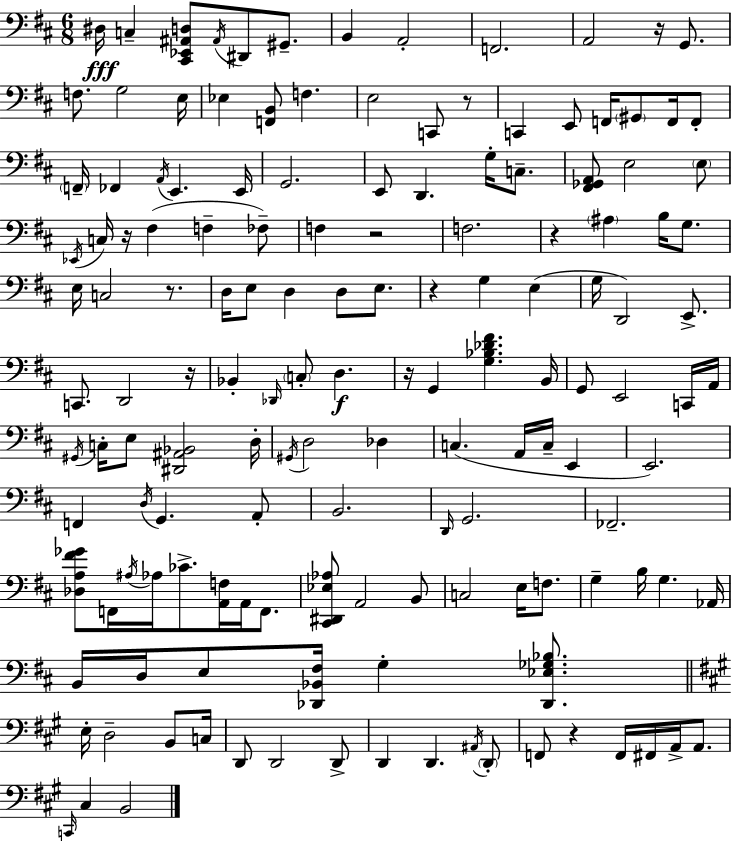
{
  \clef bass
  \numericTimeSignature
  \time 6/8
  \key d \major
  dis16\fff c4-- <cis, ees, ais, d>8 \acciaccatura { ais,16 } dis,8 gis,8.-- | b,4 a,2-. | f,2. | a,2 r16 g,8. | \break f8. g2 e16 | ees4 <f, b,>8 f4. | e2 c,8 r8 | c,4 e,8 f,16 \parenthesize gis,8 f,16 f,8-. | \break \parenthesize f,16-- fes,4 \acciaccatura { a,16 } e,4. e,16 | g,2. | e,8 d,4. g16-. c8.-- | <fis, ges, a,>8 e2 \parenthesize e8 | \break \acciaccatura { ees,16 } c16 r16 fis4( f4-- fes8--) | f4 r2 | f2. | r4 \parenthesize ais4 b16 g8. | \break e16 c2 r8. | d16 e8 d4 d8 e8. | r4 g4 e4( | g16 d,2) e,8.-> | \break c,8. d,2 r16 | bes,4-. \grace { des,16 } \parenthesize c8-. d4.\f | r16 g,4 <g bes des' fis'>4. b,16 | g,8 e,2 c,16 a,16 | \break \acciaccatura { gis,16 } c16-. e8 <dis, ais, bes,>2 d16-. | \acciaccatura { gis,16 } d2 des4 | c4.( a,16 c16-- e,4 | e,2.) | \break f,4 \acciaccatura { d16 } g,4. a,8-. | b,2. | \grace { d,16 } g,2. | fes,2.-- | \break <des a fis' ges'>8 f,16 \acciaccatura { ais16 } aes16 ces'8.-> <a, f>16 a,16 f,8. | <cis, dis, ees aes>8 a,2 b,8 | c2 e16 f8. | g4-- b16 g4. aes,16 | \break b,16 d16 e8 <des, bes, fis>16 g4-. <des, ees ges bes>8. | \bar "||" \break \key a \major e16-. d2-- b,8 c16 | d,8 d,2 d,8-> | d,4 d,4. \acciaccatura { ais,16 } \parenthesize d,8-. | f,8 r4 f,16 fis,16 a,16-> a,8. | \break \grace { c,16 } cis4 b,2 | \bar "|."
}